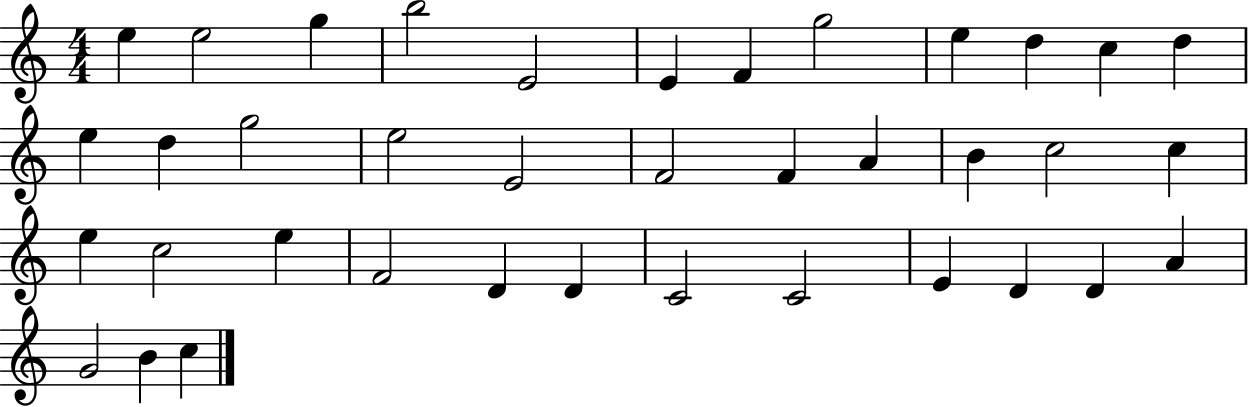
{
  \clef treble
  \numericTimeSignature
  \time 4/4
  \key c \major
  e''4 e''2 g''4 | b''2 e'2 | e'4 f'4 g''2 | e''4 d''4 c''4 d''4 | \break e''4 d''4 g''2 | e''2 e'2 | f'2 f'4 a'4 | b'4 c''2 c''4 | \break e''4 c''2 e''4 | f'2 d'4 d'4 | c'2 c'2 | e'4 d'4 d'4 a'4 | \break g'2 b'4 c''4 | \bar "|."
}